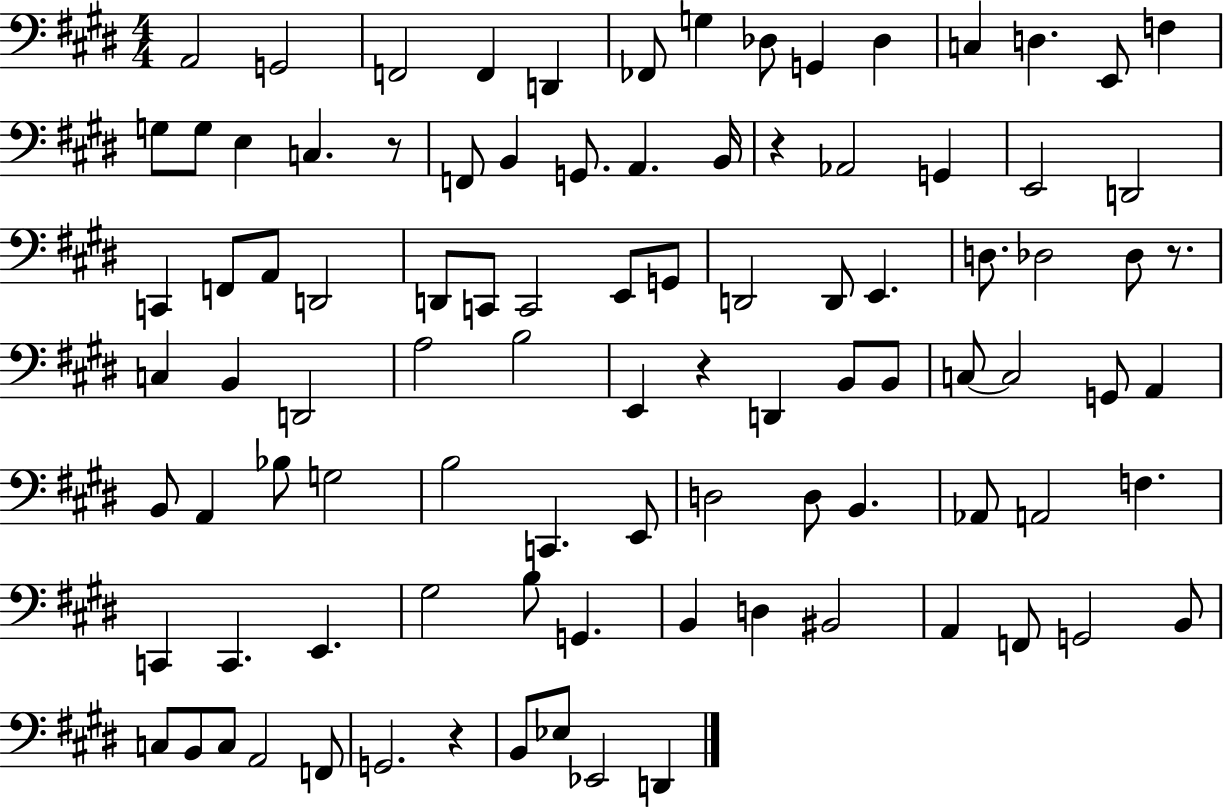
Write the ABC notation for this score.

X:1
T:
M:4/4
L:1/8
K:E clef=bass
A,,4 =G,,4 | =F,,4 =F,,2 =D,,2 | _F,, =G,2 _D, =G,,2 _D,2 | =C,2 =D,3 E,, =F,2 |
=G, =G, E,2 =C,3 z | =F,, B,,2 =G,,3/2 A,,3 B,,/2 | z2 _A,,4 =G,,2 | E,,4 =D,,4 |
=C,,2 =F,, A,, =D,,4 | =D,, =C,, =C,,4 E,, =G,, | =D,,4 =D,, E,,3 | =D,3/2 _D,4 _D, z3/2 |
=C,2 B,,2 =D,,4 | A,4 B,4 | E,,2 z2 =D,,2 B,, B,, | =C,- =C,4 =G,, A,,2 |
B,, A,,2 _B, =G,4 | B,4 =C,,3 E,, | =D,4 =D, B,,3 | _A,, =A,,4 =F,3 |
=C,,2 =C,,3 E,,3 | G,4 B, =G,,3 | B,,2 =D,2 ^B,,4 | A,,2 =F,, =G,,4 B,, |
=C, B,, =C, A,,4 =F,, | =G,,6 z2 | B,, _E, _E,,4 =D,,2 |]